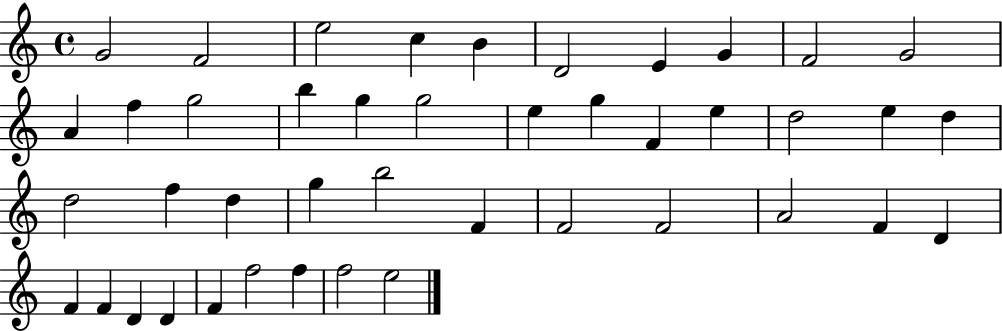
X:1
T:
M:C
L:1/8
K:C
G4 F4 | e4 c2 B2 | D4 E2 G2 | F4 G4 |
A2 f2 g4 | b2 g2 g4 | e2 g2 F2 e2 | d4 e2 d2 |
d4 f2 d2 | g2 b4 F2 | F4 F4 | A4 F2 D2 |
F2 F2 D2 D2 | F2 f4 f2 | f4 e4 |]